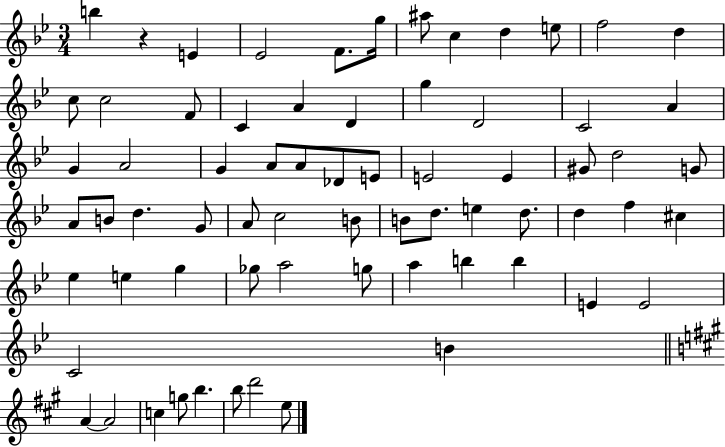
B5/q R/q E4/q Eb4/h F4/e. G5/s A#5/e C5/q D5/q E5/e F5/h D5/q C5/e C5/h F4/e C4/q A4/q D4/q G5/q D4/h C4/h A4/q G4/q A4/h G4/q A4/e A4/e Db4/e E4/e E4/h E4/q G#4/e D5/h G4/e A4/e B4/e D5/q. G4/e A4/e C5/h B4/e B4/e D5/e. E5/q D5/e. D5/q F5/q C#5/q Eb5/q E5/q G5/q Gb5/e A5/h G5/e A5/q B5/q B5/q E4/q E4/h C4/h B4/q A4/q A4/h C5/q G5/e B5/q. B5/e D6/h E5/e